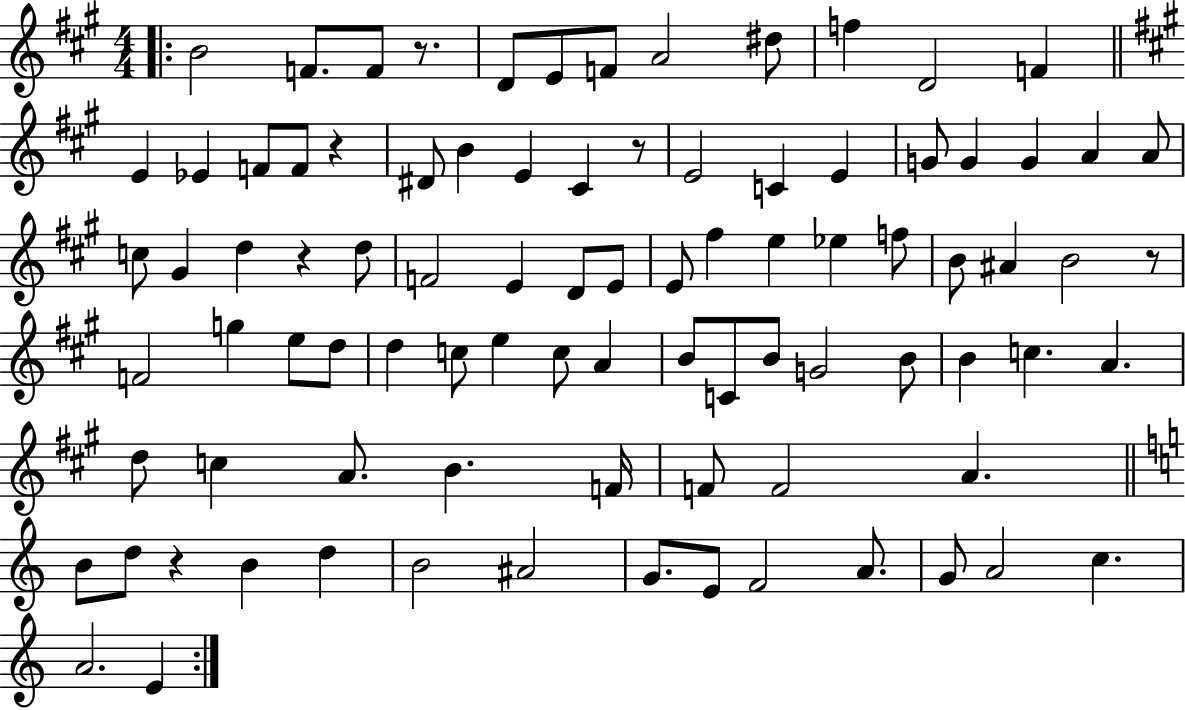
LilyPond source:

{
  \clef treble
  \numericTimeSignature
  \time 4/4
  \key a \major
  \repeat volta 2 { \bar ".|:" b'2 f'8. f'8 r8. | d'8 e'8 f'8 a'2 dis''8 | f''4 d'2 f'4 | \bar "||" \break \key a \major e'4 ees'4 f'8 f'8 r4 | dis'8 b'4 e'4 cis'4 r8 | e'2 c'4 e'4 | g'8 g'4 g'4 a'4 a'8 | \break c''8 gis'4 d''4 r4 d''8 | f'2 e'4 d'8 e'8 | e'8 fis''4 e''4 ees''4 f''8 | b'8 ais'4 b'2 r8 | \break f'2 g''4 e''8 d''8 | d''4 c''8 e''4 c''8 a'4 | b'8 c'8 b'8 g'2 b'8 | b'4 c''4. a'4. | \break d''8 c''4 a'8. b'4. f'16 | f'8 f'2 a'4. | \bar "||" \break \key a \minor b'8 d''8 r4 b'4 d''4 | b'2 ais'2 | g'8. e'8 f'2 a'8. | g'8 a'2 c''4. | \break a'2. e'4 | }
}